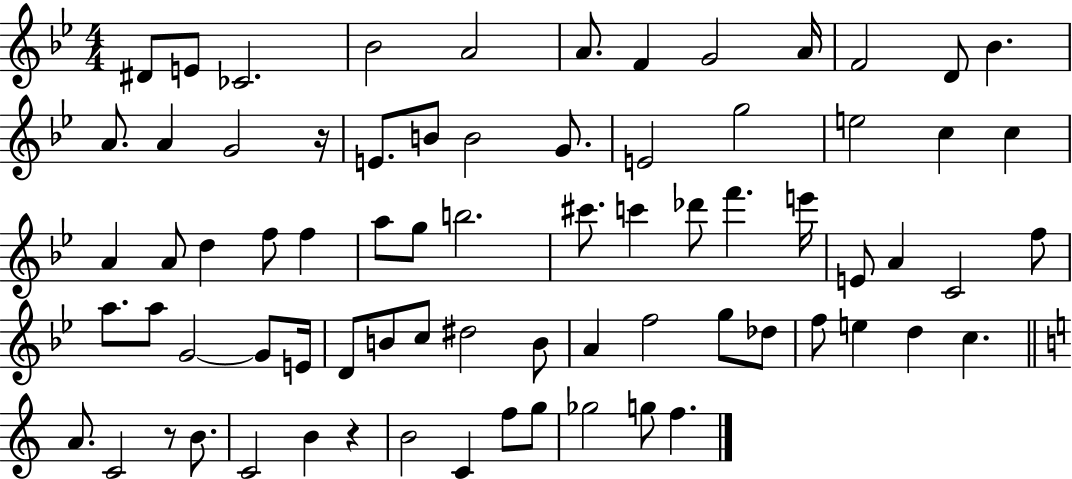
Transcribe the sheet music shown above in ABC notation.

X:1
T:
M:4/4
L:1/8
K:Bb
^D =E _C6 | B4 A4 | A3/2 F2 G4 A/2 | F4 D B3 |
A3/2 A2 G4 z/2 | =E3/2 =B =B4 G3/2 | =E4 g4 | =e4 c2 c2 |
A2 A d2 f f2 | a g =b6 | ^c'3/2 =c'2 _d' f'3 =e'/2 | =E A2 C4 f |
a3/2 a G4- G =E/2 | D =B c ^d4 =B | A2 f4 g _d | f =e2 d2 c3 ||
K:Am
A3/2 C4 z B3/2 | C4 B2 z2 | B4 C2 f g | _g4 =g f3 |]